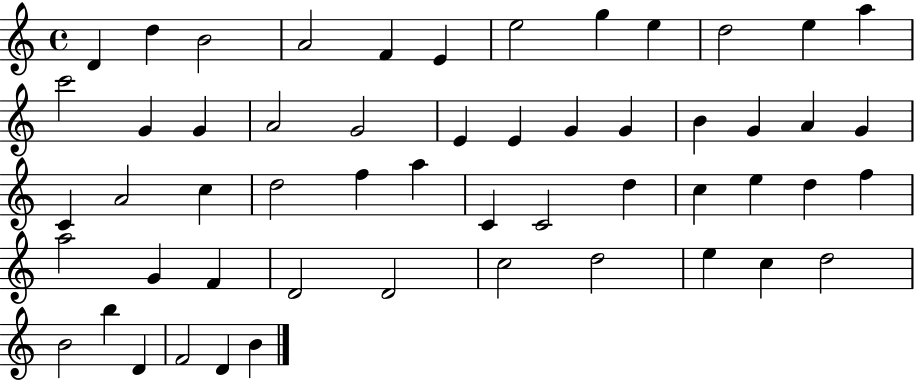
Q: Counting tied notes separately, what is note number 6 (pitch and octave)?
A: E4